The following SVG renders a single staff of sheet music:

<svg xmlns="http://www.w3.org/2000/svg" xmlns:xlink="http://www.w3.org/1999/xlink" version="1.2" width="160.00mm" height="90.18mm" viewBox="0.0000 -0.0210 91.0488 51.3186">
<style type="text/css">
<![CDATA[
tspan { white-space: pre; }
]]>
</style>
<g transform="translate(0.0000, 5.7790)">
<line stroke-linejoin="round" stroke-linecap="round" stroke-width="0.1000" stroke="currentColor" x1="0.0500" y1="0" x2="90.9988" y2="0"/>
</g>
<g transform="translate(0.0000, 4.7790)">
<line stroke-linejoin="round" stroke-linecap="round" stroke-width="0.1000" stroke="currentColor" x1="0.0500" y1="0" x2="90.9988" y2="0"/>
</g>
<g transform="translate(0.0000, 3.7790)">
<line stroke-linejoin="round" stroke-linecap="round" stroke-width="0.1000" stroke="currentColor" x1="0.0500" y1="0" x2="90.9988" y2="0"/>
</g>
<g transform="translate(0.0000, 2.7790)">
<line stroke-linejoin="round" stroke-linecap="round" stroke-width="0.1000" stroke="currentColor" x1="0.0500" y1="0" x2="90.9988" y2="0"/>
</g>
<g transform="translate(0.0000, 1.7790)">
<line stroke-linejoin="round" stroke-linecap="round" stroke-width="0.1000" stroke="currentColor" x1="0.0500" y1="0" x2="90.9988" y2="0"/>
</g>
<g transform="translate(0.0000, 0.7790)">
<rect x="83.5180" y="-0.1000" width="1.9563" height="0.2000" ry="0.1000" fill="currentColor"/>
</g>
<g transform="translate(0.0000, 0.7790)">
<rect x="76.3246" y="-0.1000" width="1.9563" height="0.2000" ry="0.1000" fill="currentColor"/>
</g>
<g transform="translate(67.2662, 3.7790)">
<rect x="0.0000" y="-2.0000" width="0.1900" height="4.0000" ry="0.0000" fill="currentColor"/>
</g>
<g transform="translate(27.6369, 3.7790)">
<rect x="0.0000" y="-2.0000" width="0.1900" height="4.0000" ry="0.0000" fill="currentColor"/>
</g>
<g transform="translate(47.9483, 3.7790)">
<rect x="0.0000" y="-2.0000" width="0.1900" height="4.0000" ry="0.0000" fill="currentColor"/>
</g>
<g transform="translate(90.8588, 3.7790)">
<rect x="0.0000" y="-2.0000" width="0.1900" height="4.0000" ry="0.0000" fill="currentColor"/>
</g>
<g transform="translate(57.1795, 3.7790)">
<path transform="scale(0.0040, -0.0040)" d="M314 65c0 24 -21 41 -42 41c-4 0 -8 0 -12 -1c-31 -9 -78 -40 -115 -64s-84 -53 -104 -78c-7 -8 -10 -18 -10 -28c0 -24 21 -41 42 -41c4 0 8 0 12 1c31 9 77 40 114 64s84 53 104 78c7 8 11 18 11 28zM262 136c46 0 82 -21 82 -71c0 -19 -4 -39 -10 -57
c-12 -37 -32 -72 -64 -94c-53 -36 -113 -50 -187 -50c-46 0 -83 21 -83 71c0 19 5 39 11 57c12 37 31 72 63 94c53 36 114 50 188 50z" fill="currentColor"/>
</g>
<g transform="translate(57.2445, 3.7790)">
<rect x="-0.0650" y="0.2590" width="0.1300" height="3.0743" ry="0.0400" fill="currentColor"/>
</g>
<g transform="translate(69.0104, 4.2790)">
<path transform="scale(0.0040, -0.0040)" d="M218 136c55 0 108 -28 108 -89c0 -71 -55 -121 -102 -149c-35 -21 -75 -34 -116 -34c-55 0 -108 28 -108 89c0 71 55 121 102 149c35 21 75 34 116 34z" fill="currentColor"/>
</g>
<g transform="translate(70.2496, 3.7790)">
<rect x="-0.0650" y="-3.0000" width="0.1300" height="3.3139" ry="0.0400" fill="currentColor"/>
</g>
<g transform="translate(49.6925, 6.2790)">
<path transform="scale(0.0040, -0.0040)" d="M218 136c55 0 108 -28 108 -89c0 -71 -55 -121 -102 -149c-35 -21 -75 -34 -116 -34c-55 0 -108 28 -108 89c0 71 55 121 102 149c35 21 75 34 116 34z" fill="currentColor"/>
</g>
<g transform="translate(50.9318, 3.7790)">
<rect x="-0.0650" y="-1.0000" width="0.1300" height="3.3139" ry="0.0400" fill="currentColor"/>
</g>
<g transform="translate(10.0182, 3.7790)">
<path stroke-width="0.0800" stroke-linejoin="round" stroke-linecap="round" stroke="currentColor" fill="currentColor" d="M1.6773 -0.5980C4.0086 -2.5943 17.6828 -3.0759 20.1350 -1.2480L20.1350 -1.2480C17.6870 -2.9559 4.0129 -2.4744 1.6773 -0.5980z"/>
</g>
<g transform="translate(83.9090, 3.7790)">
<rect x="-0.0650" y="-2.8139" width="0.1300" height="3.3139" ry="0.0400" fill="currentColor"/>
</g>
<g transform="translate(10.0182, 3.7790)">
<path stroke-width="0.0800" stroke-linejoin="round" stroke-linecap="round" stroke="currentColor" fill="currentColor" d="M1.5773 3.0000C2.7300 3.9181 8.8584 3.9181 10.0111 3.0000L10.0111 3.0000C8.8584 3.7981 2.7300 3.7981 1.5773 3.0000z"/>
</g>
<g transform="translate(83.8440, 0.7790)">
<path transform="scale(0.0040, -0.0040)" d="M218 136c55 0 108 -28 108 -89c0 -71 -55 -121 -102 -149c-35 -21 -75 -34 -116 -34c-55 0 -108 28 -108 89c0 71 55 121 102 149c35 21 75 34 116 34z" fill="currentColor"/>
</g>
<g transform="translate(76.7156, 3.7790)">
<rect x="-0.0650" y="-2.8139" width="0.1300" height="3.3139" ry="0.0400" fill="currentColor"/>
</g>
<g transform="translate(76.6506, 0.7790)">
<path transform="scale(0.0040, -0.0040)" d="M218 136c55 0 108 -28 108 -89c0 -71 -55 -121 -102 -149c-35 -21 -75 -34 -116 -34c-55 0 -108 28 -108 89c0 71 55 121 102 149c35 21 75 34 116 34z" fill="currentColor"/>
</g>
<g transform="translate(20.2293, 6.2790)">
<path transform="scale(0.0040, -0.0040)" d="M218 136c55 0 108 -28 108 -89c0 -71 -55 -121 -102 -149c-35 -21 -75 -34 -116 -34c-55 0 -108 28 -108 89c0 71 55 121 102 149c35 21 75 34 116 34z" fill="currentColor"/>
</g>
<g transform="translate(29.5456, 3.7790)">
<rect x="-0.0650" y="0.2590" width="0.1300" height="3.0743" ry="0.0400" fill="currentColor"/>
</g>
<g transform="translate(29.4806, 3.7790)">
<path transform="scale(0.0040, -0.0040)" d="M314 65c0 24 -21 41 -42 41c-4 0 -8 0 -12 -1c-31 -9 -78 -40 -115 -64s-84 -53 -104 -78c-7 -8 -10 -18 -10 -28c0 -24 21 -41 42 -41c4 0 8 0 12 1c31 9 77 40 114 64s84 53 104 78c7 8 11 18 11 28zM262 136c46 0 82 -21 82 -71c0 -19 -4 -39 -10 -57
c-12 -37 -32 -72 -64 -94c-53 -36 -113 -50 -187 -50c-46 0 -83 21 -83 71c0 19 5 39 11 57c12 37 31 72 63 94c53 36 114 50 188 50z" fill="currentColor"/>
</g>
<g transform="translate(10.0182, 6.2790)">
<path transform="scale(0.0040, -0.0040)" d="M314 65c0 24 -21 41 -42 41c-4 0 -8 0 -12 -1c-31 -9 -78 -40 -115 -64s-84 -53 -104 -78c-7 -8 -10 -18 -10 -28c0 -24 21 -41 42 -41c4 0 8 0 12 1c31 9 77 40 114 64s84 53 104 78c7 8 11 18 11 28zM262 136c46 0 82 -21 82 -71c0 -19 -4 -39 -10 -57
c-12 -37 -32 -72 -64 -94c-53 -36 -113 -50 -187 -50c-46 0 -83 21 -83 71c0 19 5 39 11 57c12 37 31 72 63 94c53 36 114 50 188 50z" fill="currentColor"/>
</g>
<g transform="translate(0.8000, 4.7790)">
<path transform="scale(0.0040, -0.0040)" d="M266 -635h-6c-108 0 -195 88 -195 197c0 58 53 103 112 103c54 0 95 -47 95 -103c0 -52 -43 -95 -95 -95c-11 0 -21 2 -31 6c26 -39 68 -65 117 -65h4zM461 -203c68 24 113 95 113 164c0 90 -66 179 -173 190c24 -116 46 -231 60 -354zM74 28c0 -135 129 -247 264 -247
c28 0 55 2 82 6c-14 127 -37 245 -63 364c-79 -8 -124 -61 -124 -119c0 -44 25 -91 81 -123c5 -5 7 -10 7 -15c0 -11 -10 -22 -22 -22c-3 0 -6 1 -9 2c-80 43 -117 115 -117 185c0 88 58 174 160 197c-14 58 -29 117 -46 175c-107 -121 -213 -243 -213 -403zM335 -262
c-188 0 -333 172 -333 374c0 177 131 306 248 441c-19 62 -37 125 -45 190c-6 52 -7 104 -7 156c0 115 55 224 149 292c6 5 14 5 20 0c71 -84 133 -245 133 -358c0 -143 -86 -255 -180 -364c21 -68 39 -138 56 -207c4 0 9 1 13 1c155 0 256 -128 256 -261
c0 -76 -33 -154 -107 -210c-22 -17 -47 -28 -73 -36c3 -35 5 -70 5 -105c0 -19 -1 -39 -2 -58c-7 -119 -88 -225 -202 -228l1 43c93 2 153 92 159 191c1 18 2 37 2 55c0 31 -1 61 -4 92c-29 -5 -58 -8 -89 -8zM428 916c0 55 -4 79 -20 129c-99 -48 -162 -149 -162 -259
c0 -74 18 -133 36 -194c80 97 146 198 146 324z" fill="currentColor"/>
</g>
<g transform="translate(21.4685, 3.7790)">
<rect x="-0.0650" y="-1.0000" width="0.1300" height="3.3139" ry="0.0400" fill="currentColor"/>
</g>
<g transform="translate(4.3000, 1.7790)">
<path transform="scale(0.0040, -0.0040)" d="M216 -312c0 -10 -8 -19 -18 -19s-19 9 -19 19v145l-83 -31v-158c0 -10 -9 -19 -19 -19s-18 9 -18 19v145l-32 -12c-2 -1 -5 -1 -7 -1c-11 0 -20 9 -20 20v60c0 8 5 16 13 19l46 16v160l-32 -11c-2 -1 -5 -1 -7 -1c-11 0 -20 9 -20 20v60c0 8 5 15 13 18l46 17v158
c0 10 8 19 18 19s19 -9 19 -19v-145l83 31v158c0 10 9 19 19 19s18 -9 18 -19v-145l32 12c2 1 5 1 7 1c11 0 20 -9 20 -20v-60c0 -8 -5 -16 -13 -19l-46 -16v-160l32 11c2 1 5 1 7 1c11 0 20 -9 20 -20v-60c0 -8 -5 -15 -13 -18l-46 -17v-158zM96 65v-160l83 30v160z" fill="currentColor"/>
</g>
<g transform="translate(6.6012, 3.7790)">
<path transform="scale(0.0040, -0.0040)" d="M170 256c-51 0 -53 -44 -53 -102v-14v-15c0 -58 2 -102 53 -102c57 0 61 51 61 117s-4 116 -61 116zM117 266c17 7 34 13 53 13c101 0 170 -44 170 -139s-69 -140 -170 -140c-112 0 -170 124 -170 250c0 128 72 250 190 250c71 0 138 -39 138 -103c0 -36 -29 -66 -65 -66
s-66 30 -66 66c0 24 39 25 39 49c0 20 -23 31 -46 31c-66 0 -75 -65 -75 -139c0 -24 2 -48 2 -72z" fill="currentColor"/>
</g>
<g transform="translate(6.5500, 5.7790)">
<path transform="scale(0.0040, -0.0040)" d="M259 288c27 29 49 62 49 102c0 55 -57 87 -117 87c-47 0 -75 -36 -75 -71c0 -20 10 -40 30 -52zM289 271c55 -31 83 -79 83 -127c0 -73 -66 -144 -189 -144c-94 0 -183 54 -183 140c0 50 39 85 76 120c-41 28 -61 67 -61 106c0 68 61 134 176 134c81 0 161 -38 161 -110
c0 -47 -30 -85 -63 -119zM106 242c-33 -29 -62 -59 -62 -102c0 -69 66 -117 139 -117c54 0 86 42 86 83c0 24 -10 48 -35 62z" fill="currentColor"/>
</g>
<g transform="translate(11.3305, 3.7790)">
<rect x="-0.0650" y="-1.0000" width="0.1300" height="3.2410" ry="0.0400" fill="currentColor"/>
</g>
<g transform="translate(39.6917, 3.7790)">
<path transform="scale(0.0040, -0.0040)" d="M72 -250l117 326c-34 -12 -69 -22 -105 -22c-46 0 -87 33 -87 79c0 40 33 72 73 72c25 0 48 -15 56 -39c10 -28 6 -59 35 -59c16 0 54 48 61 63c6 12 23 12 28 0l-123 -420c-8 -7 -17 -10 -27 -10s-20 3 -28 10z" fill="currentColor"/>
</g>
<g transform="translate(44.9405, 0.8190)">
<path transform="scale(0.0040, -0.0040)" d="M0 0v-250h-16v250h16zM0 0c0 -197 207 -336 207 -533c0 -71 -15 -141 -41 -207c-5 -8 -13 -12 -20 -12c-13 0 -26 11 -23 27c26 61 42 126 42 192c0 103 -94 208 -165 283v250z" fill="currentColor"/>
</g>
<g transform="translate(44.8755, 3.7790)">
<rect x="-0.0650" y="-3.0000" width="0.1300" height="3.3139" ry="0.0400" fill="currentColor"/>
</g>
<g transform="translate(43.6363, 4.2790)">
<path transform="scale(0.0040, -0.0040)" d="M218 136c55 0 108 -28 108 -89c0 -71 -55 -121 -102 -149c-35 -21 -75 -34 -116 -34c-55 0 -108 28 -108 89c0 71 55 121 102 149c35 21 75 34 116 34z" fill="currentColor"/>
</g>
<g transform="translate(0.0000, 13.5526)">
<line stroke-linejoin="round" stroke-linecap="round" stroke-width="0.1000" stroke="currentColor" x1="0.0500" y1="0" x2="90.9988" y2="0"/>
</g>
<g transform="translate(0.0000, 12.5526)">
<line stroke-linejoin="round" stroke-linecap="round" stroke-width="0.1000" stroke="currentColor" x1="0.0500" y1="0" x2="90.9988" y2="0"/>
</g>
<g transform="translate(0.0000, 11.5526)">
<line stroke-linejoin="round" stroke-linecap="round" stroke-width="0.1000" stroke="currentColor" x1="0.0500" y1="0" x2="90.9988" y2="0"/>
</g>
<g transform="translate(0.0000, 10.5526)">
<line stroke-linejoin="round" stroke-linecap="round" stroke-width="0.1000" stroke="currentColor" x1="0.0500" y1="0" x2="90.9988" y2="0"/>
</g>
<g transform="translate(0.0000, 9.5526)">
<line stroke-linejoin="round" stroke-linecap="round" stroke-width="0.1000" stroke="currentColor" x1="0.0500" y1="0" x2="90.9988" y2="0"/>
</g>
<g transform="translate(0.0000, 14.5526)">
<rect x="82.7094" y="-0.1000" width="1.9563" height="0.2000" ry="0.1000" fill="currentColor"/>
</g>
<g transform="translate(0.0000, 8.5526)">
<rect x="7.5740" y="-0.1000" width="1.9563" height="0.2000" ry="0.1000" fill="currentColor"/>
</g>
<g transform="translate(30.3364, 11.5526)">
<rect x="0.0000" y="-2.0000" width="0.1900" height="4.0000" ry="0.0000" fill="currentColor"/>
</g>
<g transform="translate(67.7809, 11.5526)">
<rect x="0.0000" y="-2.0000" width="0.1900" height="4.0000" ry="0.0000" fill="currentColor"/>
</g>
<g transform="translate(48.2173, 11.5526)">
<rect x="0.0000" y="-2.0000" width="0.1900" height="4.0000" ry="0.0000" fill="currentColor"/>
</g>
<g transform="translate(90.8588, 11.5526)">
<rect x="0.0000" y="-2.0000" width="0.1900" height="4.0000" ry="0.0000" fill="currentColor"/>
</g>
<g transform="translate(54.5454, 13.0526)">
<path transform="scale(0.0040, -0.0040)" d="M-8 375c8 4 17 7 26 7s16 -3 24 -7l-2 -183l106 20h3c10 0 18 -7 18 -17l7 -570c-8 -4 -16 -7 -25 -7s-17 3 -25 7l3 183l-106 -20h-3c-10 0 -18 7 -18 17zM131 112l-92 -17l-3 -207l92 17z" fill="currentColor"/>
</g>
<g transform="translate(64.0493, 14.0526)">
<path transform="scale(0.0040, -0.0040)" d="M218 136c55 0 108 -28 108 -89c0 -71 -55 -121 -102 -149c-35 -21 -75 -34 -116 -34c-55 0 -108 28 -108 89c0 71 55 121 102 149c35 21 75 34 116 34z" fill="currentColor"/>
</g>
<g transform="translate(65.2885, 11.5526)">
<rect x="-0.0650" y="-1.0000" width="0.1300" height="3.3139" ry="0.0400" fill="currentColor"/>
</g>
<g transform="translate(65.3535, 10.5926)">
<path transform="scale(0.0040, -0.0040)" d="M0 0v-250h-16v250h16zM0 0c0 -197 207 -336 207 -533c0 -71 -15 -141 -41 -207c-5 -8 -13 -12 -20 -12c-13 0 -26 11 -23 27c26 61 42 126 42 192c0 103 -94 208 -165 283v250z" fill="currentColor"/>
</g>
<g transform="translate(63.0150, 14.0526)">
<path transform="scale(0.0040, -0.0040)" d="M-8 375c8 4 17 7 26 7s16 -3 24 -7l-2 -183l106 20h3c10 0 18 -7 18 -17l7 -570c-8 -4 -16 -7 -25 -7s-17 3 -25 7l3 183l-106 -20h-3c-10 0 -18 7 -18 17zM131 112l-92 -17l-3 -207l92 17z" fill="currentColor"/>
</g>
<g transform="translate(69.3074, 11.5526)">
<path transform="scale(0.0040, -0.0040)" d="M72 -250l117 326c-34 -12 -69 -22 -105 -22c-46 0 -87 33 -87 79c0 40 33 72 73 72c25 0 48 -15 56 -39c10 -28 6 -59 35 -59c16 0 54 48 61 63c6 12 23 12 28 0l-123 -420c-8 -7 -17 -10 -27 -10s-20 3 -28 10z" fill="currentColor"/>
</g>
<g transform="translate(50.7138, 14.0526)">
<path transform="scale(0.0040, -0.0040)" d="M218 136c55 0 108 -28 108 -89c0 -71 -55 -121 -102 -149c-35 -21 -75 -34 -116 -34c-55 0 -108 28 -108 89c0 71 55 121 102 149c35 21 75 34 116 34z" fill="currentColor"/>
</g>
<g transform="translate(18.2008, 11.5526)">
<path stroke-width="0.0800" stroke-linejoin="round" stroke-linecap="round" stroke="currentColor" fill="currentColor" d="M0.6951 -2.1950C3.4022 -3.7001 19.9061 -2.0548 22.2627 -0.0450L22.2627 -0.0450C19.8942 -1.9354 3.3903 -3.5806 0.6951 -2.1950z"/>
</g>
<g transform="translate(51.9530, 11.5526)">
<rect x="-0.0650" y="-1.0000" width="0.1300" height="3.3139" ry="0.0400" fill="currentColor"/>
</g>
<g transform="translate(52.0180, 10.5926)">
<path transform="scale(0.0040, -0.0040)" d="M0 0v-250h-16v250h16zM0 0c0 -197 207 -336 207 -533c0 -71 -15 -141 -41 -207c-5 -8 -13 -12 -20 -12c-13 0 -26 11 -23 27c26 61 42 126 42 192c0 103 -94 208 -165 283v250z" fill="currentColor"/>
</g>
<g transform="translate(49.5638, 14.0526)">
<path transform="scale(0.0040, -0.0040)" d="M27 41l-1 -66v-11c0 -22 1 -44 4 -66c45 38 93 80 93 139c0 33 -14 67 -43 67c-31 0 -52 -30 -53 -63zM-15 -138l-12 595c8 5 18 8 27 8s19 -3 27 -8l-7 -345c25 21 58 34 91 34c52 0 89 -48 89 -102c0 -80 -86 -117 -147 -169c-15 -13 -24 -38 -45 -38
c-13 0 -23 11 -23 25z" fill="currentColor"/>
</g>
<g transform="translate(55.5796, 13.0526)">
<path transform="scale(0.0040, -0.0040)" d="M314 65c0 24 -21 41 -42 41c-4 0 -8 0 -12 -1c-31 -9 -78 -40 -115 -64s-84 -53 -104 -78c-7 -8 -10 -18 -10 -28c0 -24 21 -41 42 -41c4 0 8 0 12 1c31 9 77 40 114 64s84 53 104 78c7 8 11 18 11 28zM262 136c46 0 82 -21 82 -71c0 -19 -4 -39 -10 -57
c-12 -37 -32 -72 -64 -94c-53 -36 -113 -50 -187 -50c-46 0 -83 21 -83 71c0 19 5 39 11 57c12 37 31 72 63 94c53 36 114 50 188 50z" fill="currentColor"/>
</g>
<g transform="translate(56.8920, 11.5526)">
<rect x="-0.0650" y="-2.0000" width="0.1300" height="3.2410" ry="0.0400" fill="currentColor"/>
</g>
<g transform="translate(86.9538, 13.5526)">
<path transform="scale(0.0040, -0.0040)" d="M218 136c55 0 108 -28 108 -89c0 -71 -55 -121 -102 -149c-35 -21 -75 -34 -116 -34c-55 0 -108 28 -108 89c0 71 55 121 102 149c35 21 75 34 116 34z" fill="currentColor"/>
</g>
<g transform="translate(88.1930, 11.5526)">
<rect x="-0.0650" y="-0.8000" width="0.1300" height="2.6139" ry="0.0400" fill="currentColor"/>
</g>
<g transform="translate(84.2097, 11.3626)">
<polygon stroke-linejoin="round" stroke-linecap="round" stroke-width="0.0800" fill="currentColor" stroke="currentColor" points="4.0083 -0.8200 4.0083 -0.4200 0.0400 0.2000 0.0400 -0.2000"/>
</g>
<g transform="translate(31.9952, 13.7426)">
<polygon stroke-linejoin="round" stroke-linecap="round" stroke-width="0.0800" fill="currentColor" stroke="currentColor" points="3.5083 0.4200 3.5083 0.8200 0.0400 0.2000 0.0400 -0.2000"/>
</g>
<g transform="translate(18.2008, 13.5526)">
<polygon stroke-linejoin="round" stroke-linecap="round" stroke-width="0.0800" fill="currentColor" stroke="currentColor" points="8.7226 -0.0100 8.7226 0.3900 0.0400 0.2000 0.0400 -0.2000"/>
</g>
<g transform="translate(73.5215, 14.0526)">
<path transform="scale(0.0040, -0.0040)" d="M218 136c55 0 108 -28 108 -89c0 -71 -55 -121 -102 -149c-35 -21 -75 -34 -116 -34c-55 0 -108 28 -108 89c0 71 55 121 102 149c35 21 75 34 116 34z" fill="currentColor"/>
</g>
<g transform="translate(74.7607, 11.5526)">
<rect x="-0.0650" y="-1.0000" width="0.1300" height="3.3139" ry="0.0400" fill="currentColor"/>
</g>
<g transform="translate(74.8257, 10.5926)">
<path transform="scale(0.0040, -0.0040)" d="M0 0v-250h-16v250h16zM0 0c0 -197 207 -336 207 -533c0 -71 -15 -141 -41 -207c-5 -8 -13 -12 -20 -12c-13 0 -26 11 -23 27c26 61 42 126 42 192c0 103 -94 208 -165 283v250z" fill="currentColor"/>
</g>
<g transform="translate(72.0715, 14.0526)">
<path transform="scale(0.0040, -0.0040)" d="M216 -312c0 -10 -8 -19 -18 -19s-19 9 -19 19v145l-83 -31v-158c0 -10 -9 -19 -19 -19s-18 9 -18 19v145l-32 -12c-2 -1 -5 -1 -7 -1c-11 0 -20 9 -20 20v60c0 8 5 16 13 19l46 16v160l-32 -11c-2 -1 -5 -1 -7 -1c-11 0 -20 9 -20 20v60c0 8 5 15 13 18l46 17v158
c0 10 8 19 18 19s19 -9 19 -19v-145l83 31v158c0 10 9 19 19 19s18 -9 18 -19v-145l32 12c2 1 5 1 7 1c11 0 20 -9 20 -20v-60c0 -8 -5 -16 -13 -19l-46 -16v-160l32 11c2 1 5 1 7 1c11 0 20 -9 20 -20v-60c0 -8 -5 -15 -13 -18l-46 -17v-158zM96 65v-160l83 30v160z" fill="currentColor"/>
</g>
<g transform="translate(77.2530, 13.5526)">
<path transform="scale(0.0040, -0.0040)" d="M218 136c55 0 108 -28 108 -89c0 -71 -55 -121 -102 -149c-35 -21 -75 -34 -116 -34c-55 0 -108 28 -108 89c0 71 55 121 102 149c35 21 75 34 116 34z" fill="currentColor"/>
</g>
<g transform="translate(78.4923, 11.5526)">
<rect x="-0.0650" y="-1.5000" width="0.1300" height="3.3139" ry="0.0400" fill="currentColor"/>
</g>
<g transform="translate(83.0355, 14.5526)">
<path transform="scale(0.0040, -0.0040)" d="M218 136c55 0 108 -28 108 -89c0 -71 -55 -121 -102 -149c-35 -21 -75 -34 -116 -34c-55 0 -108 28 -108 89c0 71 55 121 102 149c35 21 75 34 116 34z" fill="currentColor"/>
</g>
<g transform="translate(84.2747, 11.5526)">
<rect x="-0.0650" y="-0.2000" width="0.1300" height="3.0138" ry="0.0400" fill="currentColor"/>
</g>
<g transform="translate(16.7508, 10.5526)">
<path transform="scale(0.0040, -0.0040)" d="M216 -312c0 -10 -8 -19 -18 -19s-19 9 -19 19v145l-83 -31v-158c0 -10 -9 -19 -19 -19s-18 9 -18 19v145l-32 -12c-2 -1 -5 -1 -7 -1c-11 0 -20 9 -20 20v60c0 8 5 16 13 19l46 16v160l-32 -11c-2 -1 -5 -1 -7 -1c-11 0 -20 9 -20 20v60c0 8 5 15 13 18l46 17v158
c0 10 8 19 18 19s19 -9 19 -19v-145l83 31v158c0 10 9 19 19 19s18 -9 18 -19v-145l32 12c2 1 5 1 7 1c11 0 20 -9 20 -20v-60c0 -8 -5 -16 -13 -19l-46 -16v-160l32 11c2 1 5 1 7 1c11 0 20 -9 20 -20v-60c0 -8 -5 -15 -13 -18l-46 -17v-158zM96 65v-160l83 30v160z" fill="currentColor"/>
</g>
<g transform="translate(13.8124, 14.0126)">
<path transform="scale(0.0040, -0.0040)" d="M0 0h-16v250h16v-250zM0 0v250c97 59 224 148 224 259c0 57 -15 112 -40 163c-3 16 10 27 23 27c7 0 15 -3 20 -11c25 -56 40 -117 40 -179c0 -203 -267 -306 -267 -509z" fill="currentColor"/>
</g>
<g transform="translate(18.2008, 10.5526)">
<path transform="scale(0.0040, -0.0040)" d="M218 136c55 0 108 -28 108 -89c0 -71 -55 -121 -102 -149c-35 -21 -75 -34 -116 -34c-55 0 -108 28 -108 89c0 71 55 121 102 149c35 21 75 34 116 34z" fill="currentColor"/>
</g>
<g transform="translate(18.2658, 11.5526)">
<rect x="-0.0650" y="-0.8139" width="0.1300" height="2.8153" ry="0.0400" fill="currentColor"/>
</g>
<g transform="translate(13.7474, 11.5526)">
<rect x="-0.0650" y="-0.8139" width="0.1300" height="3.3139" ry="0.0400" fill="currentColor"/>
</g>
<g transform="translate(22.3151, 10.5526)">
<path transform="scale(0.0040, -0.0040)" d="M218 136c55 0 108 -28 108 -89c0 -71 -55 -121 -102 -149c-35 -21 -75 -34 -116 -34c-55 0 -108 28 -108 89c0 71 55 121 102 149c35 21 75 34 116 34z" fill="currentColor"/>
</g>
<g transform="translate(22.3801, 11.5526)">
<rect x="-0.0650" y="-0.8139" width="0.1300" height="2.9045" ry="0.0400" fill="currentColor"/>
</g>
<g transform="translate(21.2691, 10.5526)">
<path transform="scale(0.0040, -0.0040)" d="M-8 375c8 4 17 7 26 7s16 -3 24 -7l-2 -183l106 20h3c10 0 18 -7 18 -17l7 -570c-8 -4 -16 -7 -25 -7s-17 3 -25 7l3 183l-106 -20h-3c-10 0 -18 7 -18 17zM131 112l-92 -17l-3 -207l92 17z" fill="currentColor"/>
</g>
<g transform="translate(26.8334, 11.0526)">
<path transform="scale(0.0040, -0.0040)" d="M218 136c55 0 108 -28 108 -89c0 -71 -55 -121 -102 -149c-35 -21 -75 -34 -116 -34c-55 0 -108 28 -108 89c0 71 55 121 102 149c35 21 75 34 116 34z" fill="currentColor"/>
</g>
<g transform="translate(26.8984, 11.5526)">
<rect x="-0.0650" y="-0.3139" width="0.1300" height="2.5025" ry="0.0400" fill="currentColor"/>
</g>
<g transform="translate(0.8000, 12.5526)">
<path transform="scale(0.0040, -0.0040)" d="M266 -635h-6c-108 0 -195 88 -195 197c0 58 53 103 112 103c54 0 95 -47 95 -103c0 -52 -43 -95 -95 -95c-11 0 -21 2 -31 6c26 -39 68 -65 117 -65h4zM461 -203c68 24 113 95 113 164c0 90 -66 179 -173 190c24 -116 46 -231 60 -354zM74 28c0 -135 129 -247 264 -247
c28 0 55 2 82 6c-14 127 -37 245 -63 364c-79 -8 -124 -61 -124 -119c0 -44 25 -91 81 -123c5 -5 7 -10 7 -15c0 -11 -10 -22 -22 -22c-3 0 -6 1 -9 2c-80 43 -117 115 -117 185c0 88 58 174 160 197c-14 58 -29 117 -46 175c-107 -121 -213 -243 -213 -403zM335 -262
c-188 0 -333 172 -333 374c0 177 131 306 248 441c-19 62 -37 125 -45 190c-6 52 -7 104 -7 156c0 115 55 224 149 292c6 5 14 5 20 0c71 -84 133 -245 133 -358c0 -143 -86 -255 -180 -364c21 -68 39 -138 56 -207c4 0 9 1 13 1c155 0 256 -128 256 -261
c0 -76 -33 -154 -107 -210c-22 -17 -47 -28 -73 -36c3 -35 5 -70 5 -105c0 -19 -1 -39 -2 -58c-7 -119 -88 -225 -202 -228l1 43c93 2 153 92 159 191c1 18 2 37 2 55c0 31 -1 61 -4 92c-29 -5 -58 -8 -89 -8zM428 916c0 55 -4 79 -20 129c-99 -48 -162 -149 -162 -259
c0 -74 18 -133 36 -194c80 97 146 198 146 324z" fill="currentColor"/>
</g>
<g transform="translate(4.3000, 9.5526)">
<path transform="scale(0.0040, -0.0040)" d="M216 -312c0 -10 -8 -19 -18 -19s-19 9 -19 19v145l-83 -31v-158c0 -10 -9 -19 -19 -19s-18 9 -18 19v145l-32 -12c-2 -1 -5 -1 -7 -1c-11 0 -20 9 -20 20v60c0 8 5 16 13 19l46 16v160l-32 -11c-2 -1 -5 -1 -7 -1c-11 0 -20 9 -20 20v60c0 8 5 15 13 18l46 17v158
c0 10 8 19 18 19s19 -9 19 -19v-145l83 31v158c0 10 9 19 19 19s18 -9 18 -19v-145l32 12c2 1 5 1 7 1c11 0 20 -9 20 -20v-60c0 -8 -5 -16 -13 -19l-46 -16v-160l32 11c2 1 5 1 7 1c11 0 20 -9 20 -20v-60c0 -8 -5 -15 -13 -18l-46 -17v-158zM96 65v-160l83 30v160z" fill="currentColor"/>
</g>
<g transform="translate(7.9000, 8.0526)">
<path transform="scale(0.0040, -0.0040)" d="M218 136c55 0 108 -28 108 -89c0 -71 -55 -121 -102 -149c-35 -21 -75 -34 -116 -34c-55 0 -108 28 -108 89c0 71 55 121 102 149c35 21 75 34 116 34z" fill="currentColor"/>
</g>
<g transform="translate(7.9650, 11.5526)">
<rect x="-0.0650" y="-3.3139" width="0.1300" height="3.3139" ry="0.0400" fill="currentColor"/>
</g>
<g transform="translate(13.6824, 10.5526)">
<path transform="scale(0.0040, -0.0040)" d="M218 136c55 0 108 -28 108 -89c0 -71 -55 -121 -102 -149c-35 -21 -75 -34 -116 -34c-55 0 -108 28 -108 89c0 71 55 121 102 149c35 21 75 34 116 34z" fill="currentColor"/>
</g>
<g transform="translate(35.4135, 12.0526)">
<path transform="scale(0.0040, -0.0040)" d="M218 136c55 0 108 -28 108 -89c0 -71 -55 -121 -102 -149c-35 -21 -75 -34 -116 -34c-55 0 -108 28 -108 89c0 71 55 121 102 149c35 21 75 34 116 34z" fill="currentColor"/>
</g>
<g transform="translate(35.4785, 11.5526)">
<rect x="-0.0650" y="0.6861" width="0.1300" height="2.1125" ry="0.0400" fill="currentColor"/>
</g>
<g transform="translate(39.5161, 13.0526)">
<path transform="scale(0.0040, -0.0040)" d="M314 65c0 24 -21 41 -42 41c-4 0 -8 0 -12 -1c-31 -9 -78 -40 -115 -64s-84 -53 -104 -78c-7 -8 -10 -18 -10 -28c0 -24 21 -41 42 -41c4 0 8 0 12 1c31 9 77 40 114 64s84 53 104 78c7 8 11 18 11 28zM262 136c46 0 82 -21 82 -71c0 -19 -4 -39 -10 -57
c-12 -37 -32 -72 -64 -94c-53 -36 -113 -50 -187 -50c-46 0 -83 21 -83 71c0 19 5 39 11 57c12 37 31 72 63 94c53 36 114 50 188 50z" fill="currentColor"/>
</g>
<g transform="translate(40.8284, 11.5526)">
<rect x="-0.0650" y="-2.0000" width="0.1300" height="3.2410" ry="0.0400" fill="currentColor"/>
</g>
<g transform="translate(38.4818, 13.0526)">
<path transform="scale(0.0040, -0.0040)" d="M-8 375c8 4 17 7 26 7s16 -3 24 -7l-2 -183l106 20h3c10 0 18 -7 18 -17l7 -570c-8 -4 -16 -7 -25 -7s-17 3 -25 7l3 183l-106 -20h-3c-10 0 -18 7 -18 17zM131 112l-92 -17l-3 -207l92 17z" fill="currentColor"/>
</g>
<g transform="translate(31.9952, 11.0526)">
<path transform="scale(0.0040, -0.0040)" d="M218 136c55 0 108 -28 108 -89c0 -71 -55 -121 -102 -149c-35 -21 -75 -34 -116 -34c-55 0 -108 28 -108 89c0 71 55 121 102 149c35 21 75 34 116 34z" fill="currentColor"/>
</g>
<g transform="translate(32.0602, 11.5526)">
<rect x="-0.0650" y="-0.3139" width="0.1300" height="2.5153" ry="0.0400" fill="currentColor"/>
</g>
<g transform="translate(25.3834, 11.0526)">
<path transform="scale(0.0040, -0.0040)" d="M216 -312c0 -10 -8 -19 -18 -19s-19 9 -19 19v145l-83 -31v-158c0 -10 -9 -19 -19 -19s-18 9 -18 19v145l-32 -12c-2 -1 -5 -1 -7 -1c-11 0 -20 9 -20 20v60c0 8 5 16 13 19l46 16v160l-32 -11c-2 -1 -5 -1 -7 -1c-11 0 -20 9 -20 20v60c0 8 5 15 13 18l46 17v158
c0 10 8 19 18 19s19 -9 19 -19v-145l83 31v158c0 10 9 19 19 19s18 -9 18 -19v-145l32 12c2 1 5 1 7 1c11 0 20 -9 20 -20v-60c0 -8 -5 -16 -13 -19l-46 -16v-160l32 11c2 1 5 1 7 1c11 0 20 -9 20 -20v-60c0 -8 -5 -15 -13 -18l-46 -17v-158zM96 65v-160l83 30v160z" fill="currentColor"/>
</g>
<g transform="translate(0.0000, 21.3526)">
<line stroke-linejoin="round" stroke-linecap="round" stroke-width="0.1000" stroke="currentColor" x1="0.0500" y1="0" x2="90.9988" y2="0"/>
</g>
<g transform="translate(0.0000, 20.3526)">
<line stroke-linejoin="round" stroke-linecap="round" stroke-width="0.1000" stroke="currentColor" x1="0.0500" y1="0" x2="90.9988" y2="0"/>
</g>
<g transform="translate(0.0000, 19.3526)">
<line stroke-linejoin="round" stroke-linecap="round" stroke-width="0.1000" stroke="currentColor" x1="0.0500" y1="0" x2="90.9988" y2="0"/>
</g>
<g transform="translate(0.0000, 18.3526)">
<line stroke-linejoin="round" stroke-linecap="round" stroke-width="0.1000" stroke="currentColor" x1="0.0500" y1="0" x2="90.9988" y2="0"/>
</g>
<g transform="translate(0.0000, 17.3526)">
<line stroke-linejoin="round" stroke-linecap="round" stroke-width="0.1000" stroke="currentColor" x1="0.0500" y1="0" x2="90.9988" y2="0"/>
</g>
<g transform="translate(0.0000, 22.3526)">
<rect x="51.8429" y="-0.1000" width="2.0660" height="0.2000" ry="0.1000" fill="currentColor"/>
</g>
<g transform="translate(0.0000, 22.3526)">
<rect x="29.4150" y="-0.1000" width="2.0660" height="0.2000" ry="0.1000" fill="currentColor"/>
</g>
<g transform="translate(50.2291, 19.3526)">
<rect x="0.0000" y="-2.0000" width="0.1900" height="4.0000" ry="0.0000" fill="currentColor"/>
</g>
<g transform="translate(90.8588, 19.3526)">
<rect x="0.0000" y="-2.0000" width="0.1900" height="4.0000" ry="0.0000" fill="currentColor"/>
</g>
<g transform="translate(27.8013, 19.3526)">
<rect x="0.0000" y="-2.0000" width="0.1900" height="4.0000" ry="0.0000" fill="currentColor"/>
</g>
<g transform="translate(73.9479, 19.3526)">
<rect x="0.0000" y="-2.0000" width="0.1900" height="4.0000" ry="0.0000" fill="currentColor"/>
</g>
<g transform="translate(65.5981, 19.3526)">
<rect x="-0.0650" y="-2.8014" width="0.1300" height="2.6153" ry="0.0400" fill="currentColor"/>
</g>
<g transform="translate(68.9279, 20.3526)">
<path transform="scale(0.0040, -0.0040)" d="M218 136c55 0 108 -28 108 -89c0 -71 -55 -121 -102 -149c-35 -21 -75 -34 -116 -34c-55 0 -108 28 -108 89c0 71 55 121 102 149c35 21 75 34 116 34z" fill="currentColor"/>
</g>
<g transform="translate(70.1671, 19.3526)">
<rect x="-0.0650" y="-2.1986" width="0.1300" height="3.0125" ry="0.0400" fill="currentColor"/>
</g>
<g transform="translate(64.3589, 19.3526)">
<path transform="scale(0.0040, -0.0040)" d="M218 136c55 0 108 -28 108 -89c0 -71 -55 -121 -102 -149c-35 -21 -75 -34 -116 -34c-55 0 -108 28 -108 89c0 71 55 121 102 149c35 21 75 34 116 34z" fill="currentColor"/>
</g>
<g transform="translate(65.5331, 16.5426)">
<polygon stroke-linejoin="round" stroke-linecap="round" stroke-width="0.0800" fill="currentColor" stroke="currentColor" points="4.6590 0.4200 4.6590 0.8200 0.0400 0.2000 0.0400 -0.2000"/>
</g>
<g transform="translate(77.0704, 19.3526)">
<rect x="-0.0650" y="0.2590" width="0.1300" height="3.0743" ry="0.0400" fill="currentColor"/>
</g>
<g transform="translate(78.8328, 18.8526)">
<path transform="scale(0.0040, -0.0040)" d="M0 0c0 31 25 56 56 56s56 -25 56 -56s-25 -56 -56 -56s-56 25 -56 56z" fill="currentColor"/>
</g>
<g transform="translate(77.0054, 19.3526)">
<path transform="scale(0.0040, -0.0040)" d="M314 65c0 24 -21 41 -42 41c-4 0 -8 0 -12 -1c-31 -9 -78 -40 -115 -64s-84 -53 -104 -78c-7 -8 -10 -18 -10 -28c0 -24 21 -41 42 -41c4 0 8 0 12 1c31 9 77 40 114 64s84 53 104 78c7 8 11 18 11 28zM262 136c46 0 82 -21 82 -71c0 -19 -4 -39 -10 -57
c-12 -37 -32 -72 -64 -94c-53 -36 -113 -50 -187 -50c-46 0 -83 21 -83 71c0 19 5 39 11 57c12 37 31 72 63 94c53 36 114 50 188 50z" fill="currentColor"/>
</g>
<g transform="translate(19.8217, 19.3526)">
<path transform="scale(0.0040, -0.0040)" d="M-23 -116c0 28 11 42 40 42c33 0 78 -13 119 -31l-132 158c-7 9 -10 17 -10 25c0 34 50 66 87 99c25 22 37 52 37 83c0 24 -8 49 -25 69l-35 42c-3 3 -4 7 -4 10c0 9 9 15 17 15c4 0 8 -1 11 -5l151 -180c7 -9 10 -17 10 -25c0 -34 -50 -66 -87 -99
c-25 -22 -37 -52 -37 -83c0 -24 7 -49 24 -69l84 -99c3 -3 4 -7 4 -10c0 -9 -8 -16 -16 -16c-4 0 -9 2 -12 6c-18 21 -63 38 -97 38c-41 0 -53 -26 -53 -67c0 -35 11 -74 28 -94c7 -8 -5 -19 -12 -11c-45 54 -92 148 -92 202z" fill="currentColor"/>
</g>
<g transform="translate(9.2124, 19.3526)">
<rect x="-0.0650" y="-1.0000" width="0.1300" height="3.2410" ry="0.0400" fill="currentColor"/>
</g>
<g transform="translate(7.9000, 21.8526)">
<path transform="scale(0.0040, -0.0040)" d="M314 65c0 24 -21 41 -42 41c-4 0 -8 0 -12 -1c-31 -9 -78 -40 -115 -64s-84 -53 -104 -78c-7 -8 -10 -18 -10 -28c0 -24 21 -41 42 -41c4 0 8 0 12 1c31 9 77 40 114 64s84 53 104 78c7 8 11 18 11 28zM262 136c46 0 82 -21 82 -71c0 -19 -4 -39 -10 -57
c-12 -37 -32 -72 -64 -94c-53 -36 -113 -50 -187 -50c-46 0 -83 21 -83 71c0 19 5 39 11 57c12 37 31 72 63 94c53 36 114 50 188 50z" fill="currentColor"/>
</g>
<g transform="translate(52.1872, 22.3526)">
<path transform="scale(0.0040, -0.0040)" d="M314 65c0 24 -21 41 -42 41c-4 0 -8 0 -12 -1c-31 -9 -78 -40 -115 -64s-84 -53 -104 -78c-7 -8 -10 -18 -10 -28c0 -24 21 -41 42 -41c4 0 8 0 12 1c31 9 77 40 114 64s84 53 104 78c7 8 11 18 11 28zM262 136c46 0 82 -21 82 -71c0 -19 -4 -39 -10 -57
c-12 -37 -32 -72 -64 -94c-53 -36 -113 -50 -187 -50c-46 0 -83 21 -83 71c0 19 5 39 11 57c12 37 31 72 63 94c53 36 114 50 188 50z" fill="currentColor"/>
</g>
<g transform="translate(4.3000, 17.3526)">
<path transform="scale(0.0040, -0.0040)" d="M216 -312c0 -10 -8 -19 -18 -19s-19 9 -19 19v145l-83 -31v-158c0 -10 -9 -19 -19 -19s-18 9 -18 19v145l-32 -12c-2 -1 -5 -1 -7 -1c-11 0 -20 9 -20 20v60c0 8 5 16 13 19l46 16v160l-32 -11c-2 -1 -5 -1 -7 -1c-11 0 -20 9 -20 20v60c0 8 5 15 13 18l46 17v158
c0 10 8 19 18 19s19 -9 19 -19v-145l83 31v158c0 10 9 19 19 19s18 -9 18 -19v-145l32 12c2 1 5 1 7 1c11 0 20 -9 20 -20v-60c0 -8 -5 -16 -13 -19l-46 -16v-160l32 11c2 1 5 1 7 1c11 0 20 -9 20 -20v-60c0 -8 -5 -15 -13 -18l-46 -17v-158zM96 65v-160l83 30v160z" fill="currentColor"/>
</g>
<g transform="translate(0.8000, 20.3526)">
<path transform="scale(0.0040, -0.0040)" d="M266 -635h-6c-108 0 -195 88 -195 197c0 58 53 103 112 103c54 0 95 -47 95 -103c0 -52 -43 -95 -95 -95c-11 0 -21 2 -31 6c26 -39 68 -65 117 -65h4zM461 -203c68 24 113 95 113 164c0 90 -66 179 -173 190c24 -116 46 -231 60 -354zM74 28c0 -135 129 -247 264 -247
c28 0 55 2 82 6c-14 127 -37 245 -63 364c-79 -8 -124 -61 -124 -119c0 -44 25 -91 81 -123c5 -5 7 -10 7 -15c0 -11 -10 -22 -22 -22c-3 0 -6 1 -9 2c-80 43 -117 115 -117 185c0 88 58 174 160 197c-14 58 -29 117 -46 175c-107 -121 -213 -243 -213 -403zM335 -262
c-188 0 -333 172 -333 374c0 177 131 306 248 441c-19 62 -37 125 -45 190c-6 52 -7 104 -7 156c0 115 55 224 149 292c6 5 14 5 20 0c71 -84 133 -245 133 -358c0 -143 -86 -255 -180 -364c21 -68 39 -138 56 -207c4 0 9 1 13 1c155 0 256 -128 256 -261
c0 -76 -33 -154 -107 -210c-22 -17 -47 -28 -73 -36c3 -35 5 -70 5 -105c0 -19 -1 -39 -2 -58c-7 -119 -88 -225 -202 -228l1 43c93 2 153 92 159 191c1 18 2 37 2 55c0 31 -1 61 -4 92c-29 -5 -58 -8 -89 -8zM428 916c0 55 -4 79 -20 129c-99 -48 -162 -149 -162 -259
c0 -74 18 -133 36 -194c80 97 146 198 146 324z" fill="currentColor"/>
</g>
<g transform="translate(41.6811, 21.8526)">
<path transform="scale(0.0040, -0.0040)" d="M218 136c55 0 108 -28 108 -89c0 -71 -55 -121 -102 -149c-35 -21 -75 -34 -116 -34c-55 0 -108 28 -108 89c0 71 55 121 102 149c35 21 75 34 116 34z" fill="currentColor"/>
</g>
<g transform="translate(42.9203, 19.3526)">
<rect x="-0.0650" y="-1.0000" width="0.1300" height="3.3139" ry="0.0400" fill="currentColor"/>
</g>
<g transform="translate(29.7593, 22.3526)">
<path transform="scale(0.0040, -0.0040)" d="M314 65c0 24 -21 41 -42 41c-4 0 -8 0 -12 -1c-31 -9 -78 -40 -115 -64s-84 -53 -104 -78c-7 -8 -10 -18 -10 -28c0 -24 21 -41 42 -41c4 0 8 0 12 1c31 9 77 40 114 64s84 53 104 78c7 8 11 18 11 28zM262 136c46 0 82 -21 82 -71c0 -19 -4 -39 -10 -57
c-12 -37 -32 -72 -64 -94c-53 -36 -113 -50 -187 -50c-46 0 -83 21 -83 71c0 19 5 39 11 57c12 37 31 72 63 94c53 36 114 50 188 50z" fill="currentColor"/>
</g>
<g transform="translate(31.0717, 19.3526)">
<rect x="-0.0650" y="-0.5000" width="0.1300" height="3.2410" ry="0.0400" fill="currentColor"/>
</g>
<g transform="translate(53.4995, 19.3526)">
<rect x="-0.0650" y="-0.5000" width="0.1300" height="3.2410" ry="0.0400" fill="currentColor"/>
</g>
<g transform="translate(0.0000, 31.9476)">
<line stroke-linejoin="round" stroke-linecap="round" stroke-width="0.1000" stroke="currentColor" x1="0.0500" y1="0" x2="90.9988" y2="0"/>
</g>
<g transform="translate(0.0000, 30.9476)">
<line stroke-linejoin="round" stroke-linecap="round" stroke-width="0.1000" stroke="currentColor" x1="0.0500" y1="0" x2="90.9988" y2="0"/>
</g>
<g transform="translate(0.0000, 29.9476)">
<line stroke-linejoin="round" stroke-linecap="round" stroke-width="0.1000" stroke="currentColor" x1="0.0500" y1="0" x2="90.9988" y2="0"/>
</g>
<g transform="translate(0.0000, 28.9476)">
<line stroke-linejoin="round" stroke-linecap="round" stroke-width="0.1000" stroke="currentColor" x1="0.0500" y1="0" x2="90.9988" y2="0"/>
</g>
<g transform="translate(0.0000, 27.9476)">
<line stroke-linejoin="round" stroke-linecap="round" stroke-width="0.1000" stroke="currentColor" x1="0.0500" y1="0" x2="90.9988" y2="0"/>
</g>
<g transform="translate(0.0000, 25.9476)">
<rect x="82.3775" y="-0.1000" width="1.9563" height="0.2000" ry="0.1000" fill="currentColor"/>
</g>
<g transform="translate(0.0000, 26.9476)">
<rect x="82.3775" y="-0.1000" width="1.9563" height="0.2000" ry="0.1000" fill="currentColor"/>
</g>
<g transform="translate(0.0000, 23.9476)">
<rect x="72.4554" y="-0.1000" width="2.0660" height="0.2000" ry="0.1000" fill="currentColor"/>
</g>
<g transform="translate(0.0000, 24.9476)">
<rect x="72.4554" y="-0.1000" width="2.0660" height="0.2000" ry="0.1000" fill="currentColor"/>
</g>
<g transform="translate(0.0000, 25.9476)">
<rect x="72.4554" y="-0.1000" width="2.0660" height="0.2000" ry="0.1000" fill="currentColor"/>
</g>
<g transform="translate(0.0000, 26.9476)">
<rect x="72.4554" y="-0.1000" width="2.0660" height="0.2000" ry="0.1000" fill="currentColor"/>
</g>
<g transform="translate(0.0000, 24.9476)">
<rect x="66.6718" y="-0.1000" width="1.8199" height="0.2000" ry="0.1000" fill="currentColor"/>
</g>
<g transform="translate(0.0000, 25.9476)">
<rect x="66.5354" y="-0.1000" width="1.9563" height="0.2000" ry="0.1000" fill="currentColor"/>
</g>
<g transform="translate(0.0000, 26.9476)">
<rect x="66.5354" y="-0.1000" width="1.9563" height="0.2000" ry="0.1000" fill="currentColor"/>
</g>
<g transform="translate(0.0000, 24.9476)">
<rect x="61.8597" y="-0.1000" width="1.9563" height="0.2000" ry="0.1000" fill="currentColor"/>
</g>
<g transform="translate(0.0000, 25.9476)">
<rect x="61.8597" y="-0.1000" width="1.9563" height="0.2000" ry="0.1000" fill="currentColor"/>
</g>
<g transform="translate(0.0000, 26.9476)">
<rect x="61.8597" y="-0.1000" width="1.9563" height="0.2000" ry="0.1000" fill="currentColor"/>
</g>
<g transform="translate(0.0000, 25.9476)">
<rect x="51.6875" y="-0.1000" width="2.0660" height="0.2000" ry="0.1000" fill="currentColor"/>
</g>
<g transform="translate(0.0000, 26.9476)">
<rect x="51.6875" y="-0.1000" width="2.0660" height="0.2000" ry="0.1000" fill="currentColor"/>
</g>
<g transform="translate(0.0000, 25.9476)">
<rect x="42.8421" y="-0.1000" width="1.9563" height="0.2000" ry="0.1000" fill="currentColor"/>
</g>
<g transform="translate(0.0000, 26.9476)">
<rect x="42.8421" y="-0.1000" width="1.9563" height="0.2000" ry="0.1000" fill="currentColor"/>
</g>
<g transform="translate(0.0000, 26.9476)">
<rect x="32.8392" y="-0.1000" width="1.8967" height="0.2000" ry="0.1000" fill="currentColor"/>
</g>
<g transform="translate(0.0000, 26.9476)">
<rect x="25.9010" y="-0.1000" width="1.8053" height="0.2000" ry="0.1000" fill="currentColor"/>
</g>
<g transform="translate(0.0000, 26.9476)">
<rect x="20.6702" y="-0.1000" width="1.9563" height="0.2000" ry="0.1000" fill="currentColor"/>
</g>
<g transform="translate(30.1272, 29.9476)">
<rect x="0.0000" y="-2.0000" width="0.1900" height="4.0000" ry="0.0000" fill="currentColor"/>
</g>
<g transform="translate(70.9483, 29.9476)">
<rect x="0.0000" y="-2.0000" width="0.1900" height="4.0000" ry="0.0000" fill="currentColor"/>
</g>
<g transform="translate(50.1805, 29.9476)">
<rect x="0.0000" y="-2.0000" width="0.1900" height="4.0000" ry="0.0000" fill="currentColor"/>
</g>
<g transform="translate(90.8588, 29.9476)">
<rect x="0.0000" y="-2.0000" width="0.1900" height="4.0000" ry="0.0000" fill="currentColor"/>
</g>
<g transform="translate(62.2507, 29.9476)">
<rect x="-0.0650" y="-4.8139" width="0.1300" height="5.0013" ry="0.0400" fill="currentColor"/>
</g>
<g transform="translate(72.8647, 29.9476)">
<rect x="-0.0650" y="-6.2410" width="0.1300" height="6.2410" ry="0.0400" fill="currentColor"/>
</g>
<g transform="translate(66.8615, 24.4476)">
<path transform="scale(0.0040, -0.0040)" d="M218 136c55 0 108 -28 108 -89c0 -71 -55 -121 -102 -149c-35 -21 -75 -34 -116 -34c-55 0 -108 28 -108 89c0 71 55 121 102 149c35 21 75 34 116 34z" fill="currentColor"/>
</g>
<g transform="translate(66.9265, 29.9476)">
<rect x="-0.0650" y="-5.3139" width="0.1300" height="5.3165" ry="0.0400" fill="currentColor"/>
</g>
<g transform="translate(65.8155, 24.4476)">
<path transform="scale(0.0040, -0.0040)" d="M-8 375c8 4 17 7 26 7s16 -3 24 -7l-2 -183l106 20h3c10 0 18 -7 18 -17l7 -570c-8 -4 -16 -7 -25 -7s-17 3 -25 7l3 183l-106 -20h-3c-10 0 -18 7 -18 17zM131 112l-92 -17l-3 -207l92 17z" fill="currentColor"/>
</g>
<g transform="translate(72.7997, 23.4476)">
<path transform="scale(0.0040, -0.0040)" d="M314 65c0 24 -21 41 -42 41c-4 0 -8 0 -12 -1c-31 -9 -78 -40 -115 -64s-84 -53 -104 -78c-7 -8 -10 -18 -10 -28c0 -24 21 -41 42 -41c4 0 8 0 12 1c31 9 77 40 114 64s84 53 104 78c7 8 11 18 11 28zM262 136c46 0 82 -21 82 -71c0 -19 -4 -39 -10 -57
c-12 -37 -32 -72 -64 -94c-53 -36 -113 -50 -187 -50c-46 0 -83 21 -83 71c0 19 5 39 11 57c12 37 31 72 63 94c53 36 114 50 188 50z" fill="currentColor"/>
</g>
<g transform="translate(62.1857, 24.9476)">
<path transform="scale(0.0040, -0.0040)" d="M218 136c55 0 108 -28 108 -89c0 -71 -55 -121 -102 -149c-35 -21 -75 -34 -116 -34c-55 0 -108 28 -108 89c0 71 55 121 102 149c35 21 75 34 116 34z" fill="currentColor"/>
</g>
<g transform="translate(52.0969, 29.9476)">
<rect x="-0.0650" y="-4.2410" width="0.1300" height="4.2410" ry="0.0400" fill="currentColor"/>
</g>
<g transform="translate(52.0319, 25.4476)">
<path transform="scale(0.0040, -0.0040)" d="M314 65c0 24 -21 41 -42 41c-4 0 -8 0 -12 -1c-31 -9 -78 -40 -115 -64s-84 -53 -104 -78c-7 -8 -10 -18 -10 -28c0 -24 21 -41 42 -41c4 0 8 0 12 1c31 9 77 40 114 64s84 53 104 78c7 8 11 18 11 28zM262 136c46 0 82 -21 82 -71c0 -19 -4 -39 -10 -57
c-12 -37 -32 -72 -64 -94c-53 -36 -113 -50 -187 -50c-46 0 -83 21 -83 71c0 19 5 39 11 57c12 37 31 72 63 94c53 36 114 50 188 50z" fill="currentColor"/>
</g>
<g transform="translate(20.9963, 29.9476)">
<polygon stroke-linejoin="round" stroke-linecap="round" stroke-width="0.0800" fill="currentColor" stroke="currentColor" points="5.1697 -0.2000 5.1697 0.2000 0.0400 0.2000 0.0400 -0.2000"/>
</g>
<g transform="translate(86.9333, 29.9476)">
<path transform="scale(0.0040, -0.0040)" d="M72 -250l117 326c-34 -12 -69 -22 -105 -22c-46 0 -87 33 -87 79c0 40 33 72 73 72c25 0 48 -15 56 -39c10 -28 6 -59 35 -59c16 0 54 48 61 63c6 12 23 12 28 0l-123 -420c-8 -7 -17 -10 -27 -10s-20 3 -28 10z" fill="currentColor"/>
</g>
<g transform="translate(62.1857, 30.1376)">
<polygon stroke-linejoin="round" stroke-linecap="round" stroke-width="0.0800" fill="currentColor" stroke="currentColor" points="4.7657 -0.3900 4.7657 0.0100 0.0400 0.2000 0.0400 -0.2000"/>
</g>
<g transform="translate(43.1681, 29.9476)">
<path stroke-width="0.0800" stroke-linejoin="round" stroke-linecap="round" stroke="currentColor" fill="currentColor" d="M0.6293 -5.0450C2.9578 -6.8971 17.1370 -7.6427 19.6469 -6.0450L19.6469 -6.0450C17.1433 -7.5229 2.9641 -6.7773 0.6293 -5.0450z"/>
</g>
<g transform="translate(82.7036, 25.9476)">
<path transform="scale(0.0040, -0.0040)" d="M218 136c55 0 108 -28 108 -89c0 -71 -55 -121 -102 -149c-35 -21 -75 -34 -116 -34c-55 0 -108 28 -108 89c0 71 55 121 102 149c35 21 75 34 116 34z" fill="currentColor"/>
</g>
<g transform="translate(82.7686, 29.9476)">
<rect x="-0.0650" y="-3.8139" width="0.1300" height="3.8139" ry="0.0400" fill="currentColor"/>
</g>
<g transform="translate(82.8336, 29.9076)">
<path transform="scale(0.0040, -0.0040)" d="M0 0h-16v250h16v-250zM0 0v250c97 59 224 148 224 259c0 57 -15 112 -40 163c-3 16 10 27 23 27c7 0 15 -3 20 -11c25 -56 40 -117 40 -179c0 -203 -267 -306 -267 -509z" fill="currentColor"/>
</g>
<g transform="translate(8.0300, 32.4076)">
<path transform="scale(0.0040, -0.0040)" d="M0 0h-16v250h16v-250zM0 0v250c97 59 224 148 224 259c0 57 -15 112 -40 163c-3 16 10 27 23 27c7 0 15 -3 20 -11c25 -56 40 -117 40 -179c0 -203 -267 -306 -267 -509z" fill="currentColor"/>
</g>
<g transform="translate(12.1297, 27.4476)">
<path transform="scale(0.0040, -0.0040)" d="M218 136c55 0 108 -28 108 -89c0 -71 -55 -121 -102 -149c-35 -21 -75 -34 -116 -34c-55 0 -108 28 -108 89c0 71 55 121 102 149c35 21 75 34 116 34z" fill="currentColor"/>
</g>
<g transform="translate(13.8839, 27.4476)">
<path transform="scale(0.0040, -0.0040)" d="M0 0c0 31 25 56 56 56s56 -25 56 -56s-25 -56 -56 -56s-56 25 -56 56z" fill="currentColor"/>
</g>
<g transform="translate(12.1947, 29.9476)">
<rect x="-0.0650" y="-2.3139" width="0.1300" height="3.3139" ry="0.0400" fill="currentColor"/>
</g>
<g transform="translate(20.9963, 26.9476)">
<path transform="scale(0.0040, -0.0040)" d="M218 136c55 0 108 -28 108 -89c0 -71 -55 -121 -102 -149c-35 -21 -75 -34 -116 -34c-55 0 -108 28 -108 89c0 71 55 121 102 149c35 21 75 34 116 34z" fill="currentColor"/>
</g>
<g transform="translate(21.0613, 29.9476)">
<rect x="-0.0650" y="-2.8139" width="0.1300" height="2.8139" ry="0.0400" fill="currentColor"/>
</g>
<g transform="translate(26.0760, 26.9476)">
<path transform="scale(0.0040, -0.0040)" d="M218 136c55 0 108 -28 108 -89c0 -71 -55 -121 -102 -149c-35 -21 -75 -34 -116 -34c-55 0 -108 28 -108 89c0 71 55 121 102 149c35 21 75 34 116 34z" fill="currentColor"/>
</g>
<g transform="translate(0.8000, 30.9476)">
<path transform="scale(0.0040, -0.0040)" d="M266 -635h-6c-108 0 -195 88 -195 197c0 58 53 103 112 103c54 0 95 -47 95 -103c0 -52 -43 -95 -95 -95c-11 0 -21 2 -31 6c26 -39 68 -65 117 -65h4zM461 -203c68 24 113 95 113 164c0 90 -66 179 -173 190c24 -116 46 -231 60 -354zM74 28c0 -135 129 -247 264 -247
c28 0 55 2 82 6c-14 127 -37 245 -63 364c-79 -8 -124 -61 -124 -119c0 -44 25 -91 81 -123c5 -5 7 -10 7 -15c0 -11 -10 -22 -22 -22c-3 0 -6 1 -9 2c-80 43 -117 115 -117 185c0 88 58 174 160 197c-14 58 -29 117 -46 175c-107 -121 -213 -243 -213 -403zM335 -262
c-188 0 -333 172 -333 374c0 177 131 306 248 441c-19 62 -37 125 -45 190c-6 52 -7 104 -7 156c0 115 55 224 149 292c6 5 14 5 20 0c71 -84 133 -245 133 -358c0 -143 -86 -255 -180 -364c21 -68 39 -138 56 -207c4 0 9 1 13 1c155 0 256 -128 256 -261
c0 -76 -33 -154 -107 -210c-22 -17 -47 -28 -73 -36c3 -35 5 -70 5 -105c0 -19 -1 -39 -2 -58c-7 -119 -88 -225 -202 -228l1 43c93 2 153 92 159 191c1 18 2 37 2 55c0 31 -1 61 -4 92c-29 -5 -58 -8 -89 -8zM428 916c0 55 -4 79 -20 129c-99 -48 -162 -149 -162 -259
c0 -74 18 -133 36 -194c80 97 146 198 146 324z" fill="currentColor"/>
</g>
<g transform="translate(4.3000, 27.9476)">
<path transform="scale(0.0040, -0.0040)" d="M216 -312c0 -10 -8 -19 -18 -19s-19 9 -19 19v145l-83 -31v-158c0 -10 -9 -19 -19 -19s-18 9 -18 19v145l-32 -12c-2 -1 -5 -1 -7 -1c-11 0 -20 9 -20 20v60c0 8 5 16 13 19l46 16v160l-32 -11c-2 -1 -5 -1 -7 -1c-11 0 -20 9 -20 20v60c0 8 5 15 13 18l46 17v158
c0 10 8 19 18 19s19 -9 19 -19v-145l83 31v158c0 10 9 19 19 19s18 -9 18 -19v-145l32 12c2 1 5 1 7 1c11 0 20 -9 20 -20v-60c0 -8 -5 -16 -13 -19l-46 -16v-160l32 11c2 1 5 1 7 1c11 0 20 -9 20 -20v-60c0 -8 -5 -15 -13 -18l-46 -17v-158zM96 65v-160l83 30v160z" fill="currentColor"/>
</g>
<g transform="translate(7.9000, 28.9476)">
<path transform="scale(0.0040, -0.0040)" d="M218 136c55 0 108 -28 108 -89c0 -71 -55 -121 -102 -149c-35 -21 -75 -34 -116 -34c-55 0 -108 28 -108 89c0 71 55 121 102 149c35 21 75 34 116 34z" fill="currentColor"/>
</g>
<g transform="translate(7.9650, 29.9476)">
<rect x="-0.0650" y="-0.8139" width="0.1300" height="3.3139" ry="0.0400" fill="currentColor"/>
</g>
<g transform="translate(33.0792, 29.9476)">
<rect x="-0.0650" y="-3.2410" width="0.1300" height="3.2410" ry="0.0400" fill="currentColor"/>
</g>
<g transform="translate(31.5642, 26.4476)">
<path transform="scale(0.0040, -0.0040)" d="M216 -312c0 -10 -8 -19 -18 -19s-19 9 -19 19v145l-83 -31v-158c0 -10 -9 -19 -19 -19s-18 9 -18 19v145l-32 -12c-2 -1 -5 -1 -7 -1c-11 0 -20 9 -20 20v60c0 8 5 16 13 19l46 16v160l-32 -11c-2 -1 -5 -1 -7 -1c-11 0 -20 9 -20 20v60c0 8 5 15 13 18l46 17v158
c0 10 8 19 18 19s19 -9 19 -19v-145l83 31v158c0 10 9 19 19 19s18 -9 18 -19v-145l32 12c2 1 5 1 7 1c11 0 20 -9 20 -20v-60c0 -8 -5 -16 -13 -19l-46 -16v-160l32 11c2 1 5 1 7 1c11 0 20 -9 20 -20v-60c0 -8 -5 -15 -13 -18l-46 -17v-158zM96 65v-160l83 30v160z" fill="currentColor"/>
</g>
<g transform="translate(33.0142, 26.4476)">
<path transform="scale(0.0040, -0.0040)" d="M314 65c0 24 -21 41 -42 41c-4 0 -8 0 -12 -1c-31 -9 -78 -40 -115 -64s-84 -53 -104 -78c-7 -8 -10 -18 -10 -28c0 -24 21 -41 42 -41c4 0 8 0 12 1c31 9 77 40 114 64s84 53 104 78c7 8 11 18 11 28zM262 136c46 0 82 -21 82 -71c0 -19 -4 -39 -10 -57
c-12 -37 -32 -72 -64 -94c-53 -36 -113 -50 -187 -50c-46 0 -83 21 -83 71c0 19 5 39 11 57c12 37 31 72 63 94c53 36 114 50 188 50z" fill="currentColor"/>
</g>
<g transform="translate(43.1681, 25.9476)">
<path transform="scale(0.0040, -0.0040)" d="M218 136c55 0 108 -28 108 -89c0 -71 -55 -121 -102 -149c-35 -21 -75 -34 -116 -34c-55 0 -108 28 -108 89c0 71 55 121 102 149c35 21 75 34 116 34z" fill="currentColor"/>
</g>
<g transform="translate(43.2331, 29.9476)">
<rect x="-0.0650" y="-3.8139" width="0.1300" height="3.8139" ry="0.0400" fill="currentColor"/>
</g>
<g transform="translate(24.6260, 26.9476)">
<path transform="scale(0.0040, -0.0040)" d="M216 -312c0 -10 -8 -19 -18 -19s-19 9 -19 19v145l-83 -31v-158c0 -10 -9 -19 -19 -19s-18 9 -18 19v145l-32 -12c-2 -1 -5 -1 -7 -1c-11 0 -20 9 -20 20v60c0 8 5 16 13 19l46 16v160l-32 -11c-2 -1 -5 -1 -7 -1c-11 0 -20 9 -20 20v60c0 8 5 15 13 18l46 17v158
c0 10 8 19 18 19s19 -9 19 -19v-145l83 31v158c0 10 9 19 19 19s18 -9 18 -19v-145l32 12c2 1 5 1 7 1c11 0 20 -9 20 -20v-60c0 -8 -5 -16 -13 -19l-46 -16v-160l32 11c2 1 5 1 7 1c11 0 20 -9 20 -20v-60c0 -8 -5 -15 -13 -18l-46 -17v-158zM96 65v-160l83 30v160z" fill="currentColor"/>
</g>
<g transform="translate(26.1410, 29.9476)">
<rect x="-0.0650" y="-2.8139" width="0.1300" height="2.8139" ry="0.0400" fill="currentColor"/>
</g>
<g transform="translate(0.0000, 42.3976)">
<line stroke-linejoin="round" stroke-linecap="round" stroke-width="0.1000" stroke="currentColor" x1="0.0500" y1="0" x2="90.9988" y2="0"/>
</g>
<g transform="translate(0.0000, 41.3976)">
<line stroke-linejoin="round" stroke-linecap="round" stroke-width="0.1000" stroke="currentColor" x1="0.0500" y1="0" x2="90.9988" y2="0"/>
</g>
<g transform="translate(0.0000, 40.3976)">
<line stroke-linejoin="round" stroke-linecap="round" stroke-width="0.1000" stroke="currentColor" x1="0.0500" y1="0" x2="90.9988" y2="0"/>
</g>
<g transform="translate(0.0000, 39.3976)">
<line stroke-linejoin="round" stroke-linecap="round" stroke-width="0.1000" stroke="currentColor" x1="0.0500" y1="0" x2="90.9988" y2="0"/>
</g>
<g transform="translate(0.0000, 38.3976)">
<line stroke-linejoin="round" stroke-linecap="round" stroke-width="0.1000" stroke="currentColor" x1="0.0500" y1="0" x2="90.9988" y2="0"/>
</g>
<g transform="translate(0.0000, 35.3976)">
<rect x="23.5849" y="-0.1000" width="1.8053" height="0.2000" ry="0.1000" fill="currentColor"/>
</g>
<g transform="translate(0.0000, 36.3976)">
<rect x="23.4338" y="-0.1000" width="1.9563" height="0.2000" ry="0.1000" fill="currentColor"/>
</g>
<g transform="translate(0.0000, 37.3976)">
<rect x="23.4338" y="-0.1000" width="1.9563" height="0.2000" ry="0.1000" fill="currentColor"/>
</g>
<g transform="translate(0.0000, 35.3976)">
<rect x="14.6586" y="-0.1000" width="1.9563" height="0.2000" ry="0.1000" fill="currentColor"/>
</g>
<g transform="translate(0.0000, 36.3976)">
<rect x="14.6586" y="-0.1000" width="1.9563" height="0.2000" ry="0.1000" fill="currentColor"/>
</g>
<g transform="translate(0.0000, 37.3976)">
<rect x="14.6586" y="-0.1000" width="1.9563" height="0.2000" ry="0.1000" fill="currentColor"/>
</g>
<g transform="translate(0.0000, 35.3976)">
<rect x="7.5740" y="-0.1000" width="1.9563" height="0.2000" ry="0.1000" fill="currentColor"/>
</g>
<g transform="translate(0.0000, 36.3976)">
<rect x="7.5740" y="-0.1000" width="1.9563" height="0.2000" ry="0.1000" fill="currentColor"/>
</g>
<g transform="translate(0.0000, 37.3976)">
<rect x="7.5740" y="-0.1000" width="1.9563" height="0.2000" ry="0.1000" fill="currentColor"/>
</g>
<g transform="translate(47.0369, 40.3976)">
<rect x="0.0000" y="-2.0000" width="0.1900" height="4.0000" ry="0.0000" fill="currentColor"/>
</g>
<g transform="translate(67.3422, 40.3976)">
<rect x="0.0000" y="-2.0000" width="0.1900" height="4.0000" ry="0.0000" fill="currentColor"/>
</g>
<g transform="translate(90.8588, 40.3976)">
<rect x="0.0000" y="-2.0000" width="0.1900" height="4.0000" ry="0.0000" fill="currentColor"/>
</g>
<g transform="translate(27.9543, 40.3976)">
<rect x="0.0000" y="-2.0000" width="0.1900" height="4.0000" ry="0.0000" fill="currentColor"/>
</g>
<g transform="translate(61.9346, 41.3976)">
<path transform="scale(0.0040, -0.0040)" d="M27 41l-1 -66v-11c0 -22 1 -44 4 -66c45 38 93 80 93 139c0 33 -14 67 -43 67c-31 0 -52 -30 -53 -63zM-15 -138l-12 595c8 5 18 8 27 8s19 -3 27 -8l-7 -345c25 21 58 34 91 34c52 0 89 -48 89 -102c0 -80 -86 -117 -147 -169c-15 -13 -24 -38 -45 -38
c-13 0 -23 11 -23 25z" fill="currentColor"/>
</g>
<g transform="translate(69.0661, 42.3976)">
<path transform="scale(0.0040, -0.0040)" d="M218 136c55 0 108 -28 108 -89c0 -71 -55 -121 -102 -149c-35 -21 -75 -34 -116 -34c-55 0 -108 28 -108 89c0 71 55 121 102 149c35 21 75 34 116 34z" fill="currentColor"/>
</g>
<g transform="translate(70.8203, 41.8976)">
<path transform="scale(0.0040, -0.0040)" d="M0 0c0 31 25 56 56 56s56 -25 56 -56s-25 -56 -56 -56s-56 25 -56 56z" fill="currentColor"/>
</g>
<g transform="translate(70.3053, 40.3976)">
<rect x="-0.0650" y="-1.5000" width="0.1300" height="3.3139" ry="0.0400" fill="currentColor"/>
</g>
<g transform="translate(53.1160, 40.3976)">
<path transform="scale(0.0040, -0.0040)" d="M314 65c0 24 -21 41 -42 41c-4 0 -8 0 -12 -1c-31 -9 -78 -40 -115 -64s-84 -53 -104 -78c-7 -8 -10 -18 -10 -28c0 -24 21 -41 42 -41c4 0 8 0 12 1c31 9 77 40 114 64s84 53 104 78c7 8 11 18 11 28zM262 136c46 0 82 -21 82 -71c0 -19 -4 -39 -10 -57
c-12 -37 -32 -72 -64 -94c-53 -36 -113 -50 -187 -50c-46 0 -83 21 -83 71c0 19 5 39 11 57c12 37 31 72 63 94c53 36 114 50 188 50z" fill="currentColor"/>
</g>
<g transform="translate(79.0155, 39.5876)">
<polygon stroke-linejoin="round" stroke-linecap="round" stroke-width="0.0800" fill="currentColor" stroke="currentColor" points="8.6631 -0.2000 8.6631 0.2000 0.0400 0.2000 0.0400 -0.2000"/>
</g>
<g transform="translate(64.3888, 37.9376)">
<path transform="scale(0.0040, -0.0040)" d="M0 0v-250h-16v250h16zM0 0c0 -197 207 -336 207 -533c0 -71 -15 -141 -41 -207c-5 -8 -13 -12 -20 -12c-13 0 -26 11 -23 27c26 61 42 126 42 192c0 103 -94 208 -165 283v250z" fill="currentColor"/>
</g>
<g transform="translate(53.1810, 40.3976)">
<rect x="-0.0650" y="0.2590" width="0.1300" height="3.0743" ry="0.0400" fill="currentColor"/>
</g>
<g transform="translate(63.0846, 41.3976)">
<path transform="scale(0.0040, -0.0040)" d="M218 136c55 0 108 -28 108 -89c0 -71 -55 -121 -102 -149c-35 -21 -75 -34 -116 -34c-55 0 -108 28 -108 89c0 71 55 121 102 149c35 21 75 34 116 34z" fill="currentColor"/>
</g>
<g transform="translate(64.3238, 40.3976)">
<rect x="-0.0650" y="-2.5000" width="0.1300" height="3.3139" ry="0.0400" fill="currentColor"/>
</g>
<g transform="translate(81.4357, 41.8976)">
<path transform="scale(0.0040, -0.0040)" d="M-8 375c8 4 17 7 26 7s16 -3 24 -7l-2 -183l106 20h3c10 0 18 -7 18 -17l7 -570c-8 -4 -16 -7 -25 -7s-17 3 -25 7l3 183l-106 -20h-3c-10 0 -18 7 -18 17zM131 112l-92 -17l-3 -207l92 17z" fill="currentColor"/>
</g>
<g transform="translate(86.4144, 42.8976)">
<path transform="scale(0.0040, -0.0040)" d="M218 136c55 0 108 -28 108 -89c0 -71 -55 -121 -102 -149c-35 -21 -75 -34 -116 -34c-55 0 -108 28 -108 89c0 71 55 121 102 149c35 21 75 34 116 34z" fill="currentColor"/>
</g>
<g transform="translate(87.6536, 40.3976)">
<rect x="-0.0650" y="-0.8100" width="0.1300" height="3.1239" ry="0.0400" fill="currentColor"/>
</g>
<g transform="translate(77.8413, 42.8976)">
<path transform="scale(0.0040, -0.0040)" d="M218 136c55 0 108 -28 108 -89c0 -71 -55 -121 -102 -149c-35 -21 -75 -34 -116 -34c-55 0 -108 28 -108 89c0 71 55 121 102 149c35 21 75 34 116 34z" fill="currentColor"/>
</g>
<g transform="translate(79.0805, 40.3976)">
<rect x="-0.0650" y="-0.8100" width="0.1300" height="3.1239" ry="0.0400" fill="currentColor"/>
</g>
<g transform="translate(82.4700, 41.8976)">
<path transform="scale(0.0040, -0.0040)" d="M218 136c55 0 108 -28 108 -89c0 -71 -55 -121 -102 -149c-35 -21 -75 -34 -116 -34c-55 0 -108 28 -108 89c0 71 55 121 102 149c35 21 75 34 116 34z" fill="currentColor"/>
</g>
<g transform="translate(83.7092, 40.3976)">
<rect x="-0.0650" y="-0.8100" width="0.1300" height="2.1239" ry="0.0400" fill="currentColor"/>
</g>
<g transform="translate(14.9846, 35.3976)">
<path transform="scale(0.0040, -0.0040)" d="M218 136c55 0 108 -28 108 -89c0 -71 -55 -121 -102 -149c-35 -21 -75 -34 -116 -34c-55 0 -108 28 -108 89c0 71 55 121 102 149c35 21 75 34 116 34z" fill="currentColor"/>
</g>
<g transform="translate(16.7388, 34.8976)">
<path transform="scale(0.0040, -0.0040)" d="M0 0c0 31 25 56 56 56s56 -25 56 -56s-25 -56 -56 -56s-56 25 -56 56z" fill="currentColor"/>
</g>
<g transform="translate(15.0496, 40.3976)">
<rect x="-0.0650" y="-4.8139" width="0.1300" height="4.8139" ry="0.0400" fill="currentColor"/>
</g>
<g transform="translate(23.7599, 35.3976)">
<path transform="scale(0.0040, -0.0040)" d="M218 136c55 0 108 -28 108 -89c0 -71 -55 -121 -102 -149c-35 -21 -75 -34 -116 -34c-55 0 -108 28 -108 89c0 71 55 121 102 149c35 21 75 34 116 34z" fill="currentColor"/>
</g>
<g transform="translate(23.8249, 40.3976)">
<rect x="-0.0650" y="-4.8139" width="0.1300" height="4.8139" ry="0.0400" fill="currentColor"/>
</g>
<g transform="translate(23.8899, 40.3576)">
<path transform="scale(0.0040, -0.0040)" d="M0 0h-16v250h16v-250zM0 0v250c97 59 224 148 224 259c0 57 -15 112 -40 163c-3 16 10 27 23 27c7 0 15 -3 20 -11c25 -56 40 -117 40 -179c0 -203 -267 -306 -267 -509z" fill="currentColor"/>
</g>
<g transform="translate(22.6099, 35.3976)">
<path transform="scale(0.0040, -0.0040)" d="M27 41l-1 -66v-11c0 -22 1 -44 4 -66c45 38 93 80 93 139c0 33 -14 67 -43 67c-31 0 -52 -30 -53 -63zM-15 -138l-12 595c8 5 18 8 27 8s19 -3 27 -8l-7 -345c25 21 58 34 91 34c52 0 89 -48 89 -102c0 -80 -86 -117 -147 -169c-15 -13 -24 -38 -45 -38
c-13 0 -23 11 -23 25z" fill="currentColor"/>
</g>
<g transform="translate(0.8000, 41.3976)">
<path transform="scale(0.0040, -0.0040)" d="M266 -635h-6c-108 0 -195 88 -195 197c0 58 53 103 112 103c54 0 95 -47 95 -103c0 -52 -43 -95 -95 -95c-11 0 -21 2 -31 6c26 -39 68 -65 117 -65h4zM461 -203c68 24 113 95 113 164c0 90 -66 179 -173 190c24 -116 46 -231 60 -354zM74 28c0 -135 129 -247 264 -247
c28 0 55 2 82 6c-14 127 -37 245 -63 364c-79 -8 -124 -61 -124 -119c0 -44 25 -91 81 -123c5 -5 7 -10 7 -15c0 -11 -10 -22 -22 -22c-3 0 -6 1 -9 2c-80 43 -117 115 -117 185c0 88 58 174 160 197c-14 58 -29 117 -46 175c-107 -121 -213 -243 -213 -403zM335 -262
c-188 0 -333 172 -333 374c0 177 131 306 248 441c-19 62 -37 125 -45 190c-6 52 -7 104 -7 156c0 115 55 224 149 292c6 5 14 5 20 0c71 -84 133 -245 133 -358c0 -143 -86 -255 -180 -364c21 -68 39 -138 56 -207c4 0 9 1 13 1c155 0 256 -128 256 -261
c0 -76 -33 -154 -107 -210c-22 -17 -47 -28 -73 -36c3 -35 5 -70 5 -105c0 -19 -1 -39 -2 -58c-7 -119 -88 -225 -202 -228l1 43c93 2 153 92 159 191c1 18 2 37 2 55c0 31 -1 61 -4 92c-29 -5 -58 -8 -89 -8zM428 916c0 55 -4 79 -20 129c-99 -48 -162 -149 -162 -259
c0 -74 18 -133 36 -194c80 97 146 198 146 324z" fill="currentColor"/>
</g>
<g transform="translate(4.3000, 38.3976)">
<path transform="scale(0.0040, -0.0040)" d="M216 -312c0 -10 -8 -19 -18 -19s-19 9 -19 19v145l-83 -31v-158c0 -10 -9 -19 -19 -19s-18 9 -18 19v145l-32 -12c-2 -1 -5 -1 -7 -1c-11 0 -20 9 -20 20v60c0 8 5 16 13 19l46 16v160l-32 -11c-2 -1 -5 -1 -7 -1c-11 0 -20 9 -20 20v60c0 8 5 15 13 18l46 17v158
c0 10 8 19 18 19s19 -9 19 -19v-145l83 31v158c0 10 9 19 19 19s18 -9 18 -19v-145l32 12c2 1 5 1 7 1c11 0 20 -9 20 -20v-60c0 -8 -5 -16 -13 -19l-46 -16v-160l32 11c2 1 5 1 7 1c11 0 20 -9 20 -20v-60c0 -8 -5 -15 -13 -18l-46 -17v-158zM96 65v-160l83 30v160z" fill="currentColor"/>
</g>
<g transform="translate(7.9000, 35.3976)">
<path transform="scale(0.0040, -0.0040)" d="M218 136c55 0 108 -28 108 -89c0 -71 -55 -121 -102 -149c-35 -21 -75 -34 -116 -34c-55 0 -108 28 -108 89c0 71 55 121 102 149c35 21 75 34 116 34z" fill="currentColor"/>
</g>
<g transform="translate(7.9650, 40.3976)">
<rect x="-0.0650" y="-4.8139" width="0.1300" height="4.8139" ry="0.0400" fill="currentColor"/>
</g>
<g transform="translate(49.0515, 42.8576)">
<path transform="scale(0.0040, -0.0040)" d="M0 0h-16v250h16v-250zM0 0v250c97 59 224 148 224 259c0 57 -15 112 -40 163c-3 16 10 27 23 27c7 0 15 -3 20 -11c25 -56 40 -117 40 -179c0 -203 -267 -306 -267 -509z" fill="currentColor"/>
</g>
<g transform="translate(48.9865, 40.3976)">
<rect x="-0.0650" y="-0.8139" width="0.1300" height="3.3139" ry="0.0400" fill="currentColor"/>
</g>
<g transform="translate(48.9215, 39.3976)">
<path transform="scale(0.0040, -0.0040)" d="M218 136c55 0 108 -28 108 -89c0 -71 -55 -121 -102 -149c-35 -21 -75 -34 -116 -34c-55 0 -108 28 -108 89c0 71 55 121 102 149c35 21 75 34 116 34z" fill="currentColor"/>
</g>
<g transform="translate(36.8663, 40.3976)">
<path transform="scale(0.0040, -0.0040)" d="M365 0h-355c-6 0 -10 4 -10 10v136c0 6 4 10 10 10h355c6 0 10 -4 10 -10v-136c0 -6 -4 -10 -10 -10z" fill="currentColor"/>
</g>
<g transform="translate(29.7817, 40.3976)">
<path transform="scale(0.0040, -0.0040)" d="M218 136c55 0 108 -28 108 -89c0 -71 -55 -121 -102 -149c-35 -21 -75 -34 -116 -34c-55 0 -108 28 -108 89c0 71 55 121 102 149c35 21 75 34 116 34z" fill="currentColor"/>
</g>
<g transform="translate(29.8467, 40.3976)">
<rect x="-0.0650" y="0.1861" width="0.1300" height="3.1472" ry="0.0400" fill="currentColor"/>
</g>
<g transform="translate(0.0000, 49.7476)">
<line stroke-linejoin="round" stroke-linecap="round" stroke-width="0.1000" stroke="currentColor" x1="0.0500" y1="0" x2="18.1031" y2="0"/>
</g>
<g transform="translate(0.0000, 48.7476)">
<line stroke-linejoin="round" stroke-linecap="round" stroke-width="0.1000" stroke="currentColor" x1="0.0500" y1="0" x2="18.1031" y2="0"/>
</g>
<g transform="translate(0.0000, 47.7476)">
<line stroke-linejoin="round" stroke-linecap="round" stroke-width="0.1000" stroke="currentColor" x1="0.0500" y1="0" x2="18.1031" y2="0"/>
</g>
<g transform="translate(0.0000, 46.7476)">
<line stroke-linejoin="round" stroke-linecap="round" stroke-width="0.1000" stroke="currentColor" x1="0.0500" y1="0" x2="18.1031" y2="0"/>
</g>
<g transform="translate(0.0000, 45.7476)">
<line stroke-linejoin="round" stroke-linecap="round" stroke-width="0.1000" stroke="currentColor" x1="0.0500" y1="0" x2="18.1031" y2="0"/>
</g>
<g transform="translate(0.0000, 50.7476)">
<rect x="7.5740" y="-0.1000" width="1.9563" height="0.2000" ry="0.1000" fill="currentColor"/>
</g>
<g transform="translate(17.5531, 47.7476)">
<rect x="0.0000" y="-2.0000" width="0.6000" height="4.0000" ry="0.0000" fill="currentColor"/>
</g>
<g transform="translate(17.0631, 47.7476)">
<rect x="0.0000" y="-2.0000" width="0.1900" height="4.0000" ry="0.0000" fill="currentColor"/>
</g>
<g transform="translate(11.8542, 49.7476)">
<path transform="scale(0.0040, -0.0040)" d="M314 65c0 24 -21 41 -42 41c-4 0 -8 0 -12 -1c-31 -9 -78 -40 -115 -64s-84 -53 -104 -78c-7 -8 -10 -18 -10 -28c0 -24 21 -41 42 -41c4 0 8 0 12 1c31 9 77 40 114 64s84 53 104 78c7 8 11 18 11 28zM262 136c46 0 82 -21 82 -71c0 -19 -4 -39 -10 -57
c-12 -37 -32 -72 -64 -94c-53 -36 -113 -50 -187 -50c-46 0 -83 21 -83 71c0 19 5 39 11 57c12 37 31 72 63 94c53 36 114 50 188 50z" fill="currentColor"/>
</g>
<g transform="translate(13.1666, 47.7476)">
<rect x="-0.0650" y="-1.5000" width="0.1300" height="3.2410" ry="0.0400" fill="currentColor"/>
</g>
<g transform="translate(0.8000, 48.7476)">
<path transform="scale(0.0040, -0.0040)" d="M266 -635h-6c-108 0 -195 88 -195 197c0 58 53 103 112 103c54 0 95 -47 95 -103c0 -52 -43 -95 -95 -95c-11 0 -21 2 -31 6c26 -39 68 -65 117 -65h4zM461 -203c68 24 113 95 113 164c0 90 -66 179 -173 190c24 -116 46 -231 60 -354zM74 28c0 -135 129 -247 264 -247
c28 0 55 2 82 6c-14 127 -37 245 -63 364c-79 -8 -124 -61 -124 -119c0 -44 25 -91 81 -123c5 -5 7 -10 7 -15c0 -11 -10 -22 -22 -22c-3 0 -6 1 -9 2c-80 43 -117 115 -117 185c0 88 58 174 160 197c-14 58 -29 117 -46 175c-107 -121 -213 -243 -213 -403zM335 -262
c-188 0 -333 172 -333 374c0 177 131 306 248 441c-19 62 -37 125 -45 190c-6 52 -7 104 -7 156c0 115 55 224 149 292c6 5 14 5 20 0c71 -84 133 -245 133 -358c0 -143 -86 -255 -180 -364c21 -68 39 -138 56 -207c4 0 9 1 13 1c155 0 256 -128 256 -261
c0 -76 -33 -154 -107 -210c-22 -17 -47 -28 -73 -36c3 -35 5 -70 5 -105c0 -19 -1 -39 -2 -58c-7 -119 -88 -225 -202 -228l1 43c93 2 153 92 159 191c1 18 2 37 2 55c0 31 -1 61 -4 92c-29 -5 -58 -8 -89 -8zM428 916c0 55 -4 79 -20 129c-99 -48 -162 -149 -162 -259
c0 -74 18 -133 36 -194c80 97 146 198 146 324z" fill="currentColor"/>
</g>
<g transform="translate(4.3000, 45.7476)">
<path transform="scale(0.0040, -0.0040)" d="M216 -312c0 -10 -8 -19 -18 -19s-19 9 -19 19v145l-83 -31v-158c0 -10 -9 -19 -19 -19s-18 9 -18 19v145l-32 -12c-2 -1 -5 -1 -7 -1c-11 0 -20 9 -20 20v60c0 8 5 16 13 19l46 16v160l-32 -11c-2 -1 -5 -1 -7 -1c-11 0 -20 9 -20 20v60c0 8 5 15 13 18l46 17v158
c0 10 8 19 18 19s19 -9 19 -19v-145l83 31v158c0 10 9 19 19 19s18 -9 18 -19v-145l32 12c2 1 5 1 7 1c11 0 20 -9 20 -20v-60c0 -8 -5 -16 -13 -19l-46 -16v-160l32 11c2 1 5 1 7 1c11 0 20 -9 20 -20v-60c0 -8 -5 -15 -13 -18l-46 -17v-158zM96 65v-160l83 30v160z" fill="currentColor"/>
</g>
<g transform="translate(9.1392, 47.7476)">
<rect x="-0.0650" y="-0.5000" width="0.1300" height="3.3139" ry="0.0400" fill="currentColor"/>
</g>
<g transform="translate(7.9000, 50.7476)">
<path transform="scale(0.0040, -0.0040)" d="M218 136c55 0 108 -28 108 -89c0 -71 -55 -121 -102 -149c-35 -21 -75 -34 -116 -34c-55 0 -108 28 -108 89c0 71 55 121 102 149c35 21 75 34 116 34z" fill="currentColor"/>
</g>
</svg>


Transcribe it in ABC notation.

X:1
T:
M:6/8
L:1/8
K:G
(D4- D2 | B4) z A | D2 B4 | A2 a2 a2 |
b2 d (^d =d ^c | c A =F4) | _D =F4 =D | z ^D E2 C E |
D4 z2 | C4 D2 | C4 B G | B6 |
d g3 a ^a | ^b4 (c'2 | d'4 e') =f' | a'4 c' z |
e'2 e'3 _e' | B2 z4 | d B4 _G | E3 D =F D |
C2 E4 |]